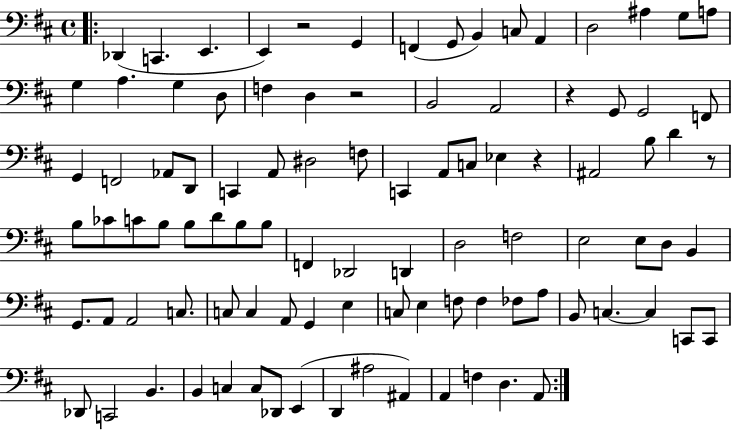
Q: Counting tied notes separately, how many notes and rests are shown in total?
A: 97